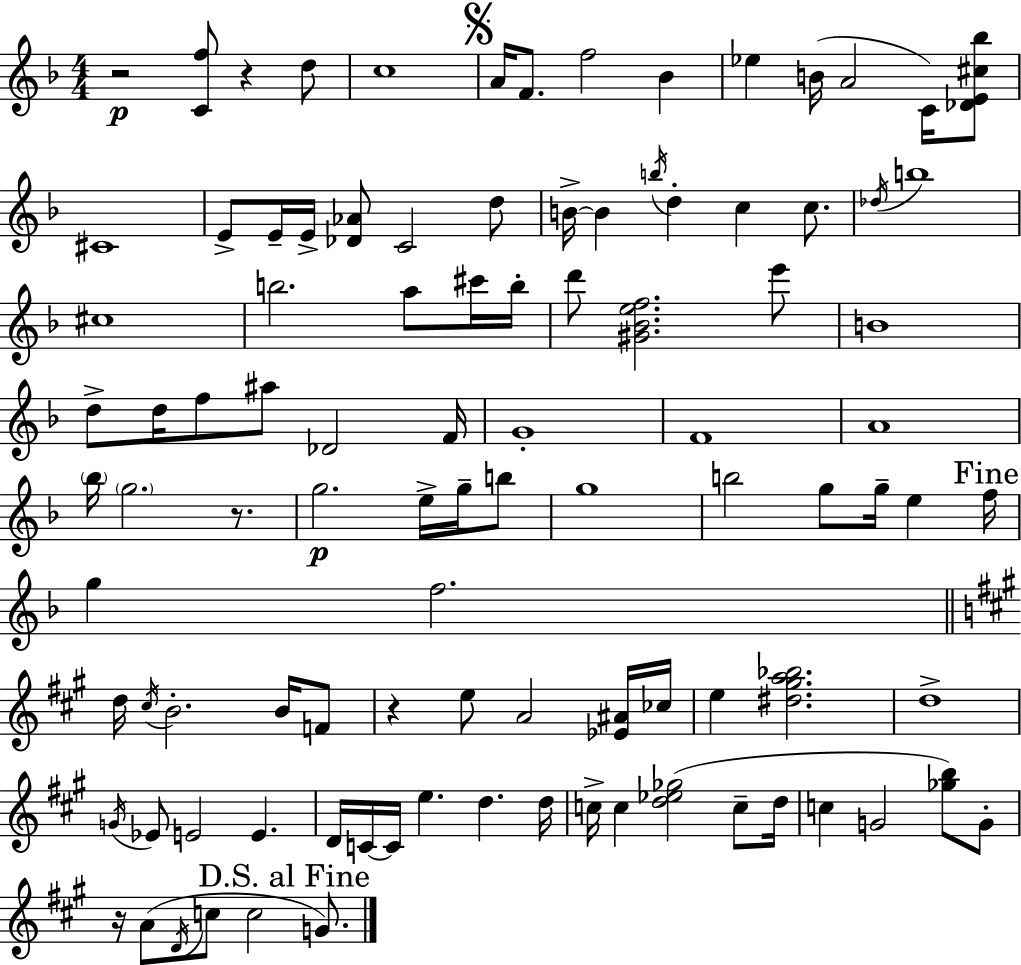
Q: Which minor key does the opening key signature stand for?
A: D minor